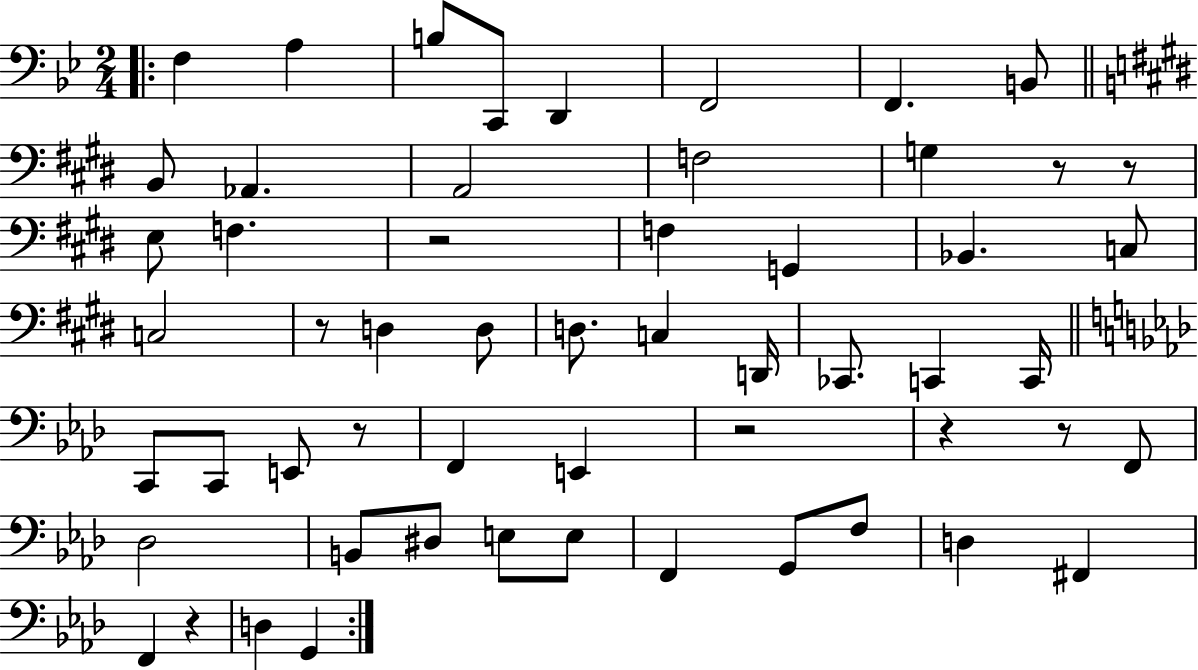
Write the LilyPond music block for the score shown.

{
  \clef bass
  \numericTimeSignature
  \time 2/4
  \key bes \major
  \repeat volta 2 { \bar ".|:" f4 a4 | b8 c,8 d,4 | f,2 | f,4. b,8 | \break \bar "||" \break \key e \major b,8 aes,4. | a,2 | f2 | g4 r8 r8 | \break e8 f4. | r2 | f4 g,4 | bes,4. c8 | \break c2 | r8 d4 d8 | d8. c4 d,16 | ces,8. c,4 c,16 | \break \bar "||" \break \key aes \major c,8 c,8 e,8 r8 | f,4 e,4 | r2 | r4 r8 f,8 | \break des2 | b,8 dis8 e8 e8 | f,4 g,8 f8 | d4 fis,4 | \break f,4 r4 | d4 g,4 | }
}